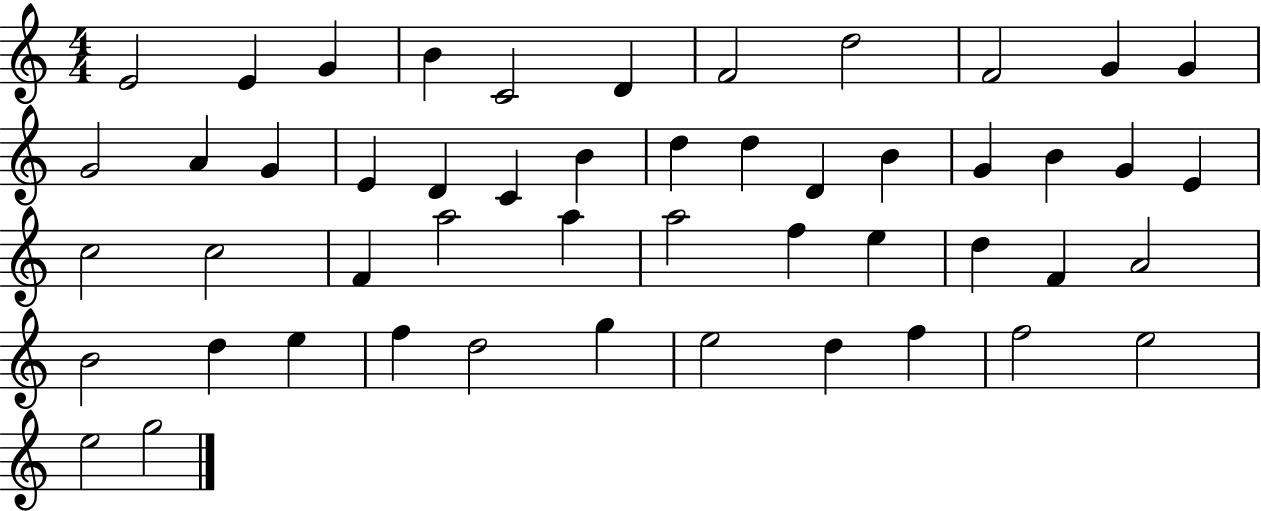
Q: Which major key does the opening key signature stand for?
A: C major